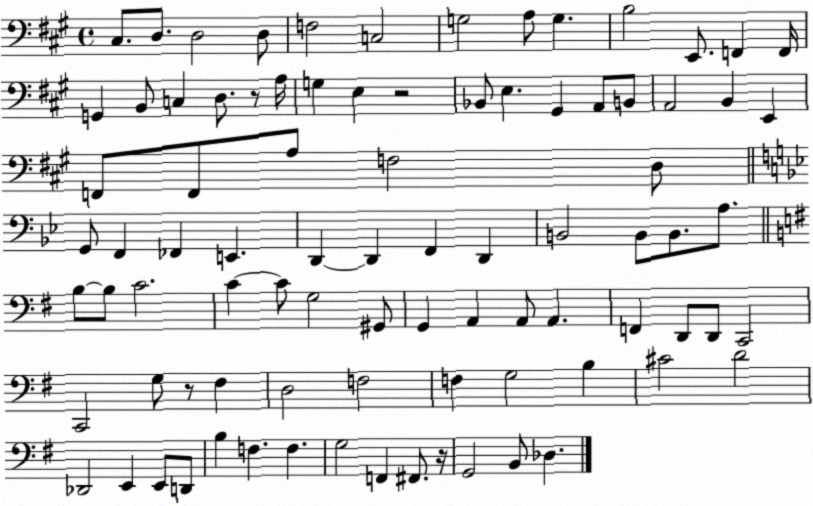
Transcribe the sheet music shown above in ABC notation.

X:1
T:
M:C
L:1/8
K:A clef=bass
C,3/2 D,3/2 D,4 D, | =F,4 =C,4 | =G,4 A, =G,3 | B,4 E,,3/2 =F,,2 =F,,/2 |
=G,,2 B,, =C,2 D,3/2 z A,/2 | =G,2 E,2 z4 | _B,, E,3 G,,2 A,, =B,, | A,,4 B,,2 E,,2 |
=F,, =F,, A, =F,4 D, ||
K:Gm clef=bass
G,, F,,2 _F,,2 =E,,3 | D,,2- D,,2 F,,2 D,,2 | =B,,4 =B,, =B,,3/2 A,3/2 ||
K:Em clef=bass
B,- B, C6 | C2- C G,4 ^G,, | G,,2 A,,2 A,, A,,3 | =F,,2 D,, D,, C,,4 |
C,,4 G, z F,2 | D,4 =F,4 | =F,2 G,4 B,2 | ^C4 D4 |
_D,,4 E,,2 E,, =D,, | B,2 =F,3 =F,3 | G,4 =F,,2 ^F,,3/2 z/2 | G,,4 B,, _D,3 |]